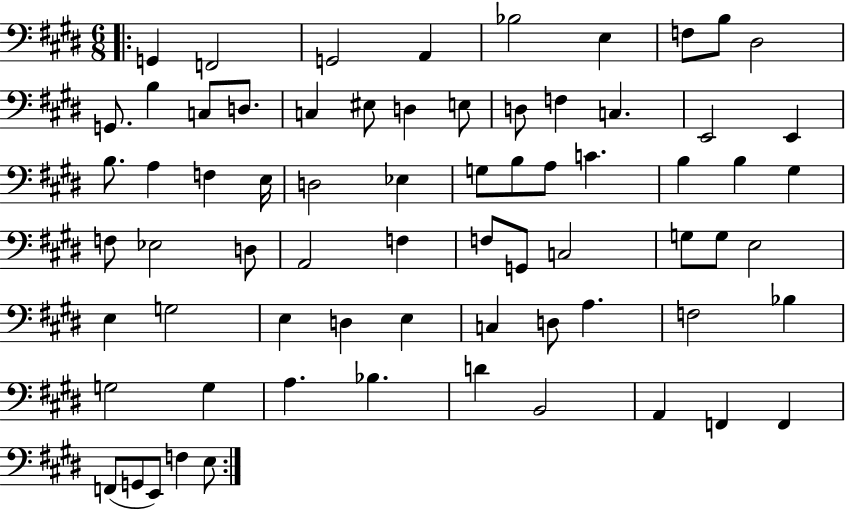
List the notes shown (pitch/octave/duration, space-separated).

G2/q F2/h G2/h A2/q Bb3/h E3/q F3/e B3/e D#3/h G2/e. B3/q C3/e D3/e. C3/q E#3/e D3/q E3/e D3/e F3/q C3/q. E2/h E2/q B3/e. A3/q F3/q E3/s D3/h Eb3/q G3/e B3/e A3/e C4/q. B3/q B3/q G#3/q F3/e Eb3/h D3/e A2/h F3/q F3/e G2/e C3/h G3/e G3/e E3/h E3/q G3/h E3/q D3/q E3/q C3/q D3/e A3/q. F3/h Bb3/q G3/h G3/q A3/q. Bb3/q. D4/q B2/h A2/q F2/q F2/q F2/e G2/e E2/e F3/q E3/e